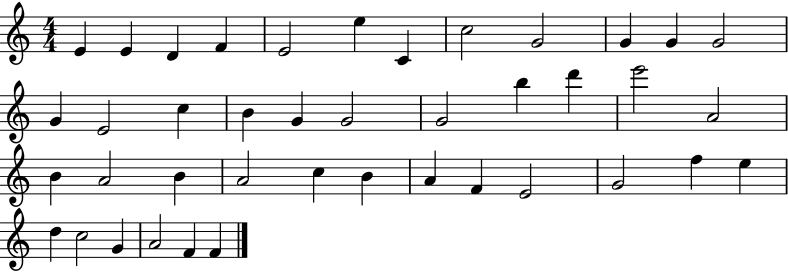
{
  \clef treble
  \numericTimeSignature
  \time 4/4
  \key c \major
  e'4 e'4 d'4 f'4 | e'2 e''4 c'4 | c''2 g'2 | g'4 g'4 g'2 | \break g'4 e'2 c''4 | b'4 g'4 g'2 | g'2 b''4 d'''4 | e'''2 a'2 | \break b'4 a'2 b'4 | a'2 c''4 b'4 | a'4 f'4 e'2 | g'2 f''4 e''4 | \break d''4 c''2 g'4 | a'2 f'4 f'4 | \bar "|."
}